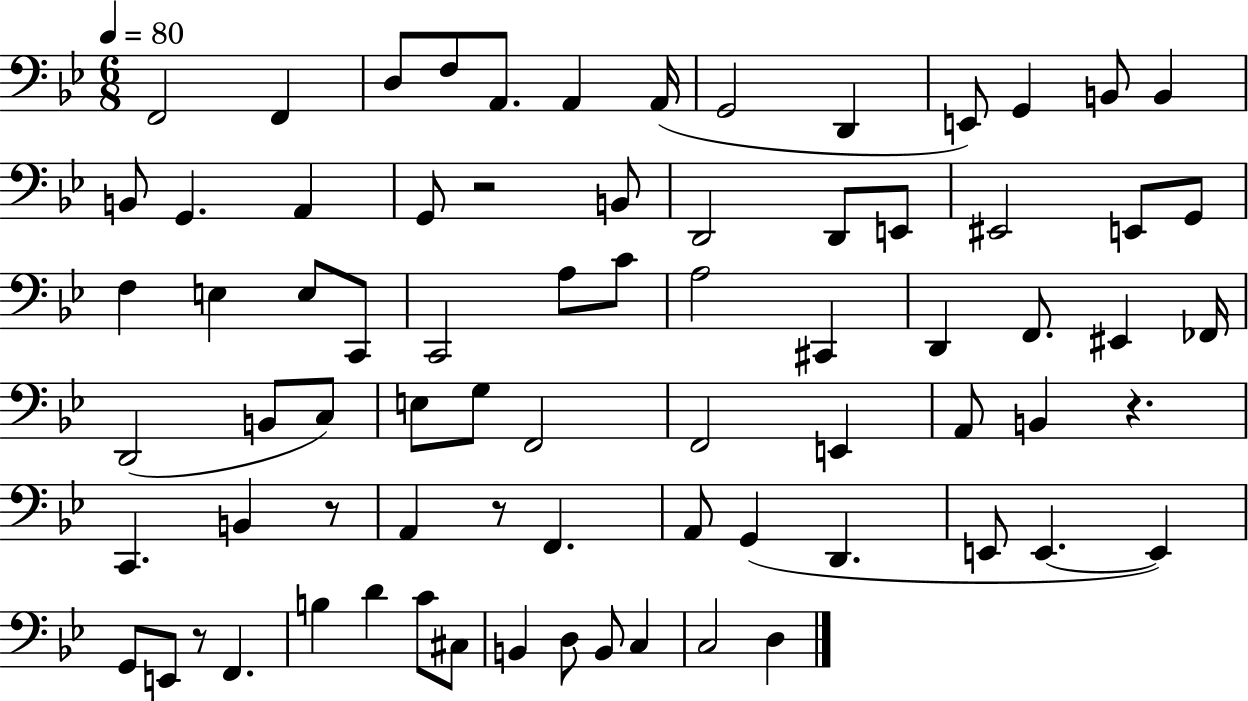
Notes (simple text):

F2/h F2/q D3/e F3/e A2/e. A2/q A2/s G2/h D2/q E2/e G2/q B2/e B2/q B2/e G2/q. A2/q G2/e R/h B2/e D2/h D2/e E2/e E#2/h E2/e G2/e F3/q E3/q E3/e C2/e C2/h A3/e C4/e A3/h C#2/q D2/q F2/e. E#2/q Fb2/s D2/h B2/e C3/e E3/e G3/e F2/h F2/h E2/q A2/e B2/q R/q. C2/q. B2/q R/e A2/q R/e F2/q. A2/e G2/q D2/q. E2/e E2/q. E2/q G2/e E2/e R/e F2/q. B3/q D4/q C4/e C#3/e B2/q D3/e B2/e C3/q C3/h D3/q